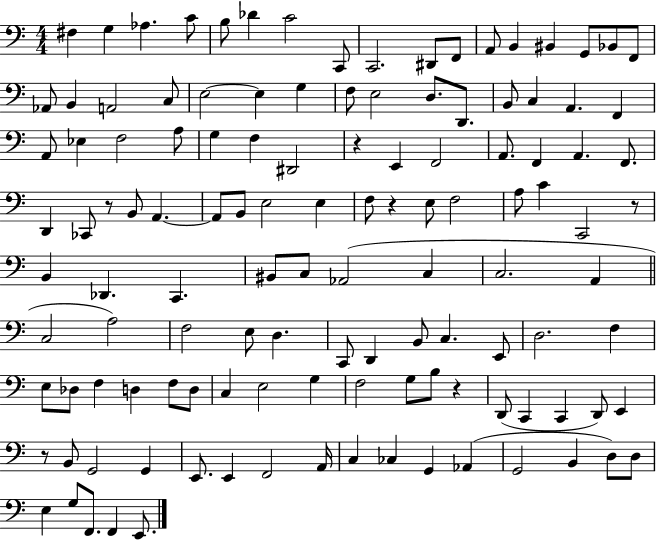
{
  \clef bass
  \numericTimeSignature
  \time 4/4
  \key c \major
  fis4 g4 aes4. c'8 | b8 des'4 c'2 c,8 | c,2. dis,8 f,8 | a,8 b,4 bis,4 g,8 bes,8 f,8 | \break aes,8 b,4 a,2 c8 | e2~ e4 g4 | f8 e2 d8. d,8. | b,8 c4 a,4. f,4 | \break a,8 ees4 f2 a8 | g4 f4 dis,2 | r4 e,4 f,2 | a,8. f,4 a,4. f,8. | \break d,4 ces,8 r8 b,8 a,4.~ | a,8 b,8 e2 e4 | f8 r4 e8 f2 | a8 c'4 c,2 r8 | \break b,4 des,4. c,4. | bis,8 c8 aes,2( c4 | c2. a,4 | \bar "||" \break \key c \major c2 a2) | f2 e8 d4. | c,8 d,4 b,8 c4. e,8 | d2. f4 | \break e8 des8 f4 d4 f8 d8 | c4 e2 g4 | f2 g8 b8 r4 | d,8( c,4 c,4 d,8) e,4 | \break r8 b,8 g,2 g,4 | e,8. e,4 f,2 a,16 | c4 ces4 g,4 aes,4( | g,2 b,4 d8) d8 | \break e4 g8 f,8. f,4 e,8. | \bar "|."
}